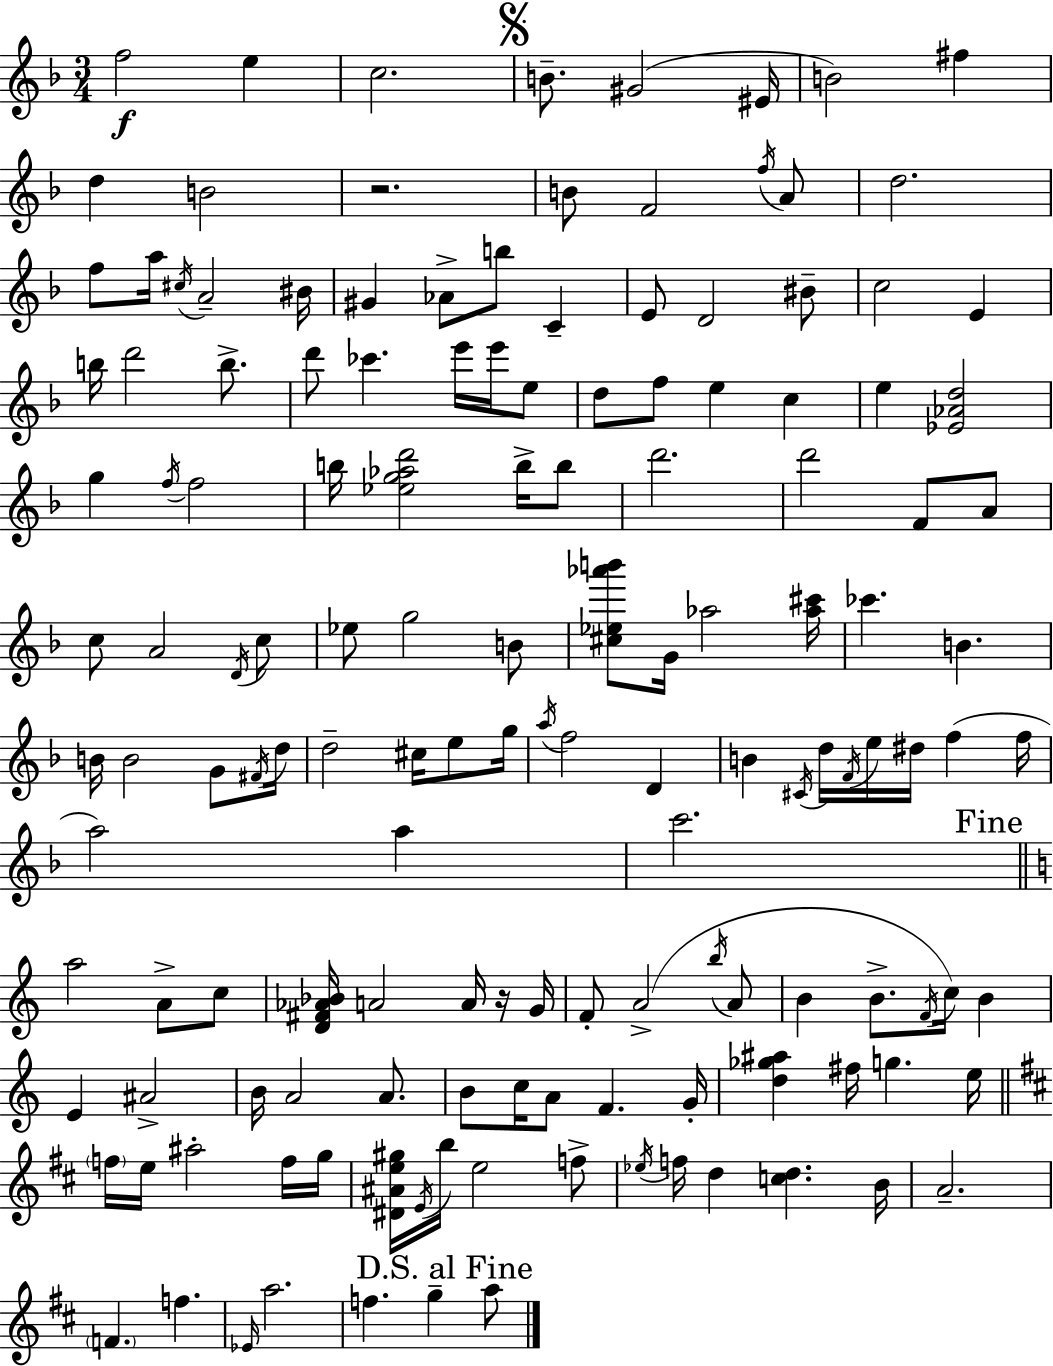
X:1
T:
M:3/4
L:1/8
K:Dm
!f!f4 e2 | c6 !segno!| !tenuto!=B3/2 (^G4 ^E/2 | =B4) ^f2 |
d2 =B4 | z6 | =B F4 {/f/2} A | d6 |
f a/2 {/^c/2} !tenuto!A4 ^B/2 | ^G2 !accent!_A =b !tenuto!C2 | E D4 !tenuto!^B | c4 E2 |
=b/2 d'4 !accent!=b3/2 | d' _c'3 e'/2 e'/2 e | d f e2 c2 | e2 [_E_Ad]4 |
g2 {/f/2} f4 | =b/2 [_eg_ad']4 !accent!=b/2 =b | d'6 | d'4 F A |
c A4 {/D/2} c | _e g4 =B | [^c_e_a'=b'] G/2 _a4 [_a^c']/2 | _c'3 =B3 |
=B/2 =B4 G {/^F/2} d/2 | !tenuto!d4 ^c/2 e g/2 | {/a/2} f4 D2 | =B2 {/^C/2} d/2 {/F/2} e/2 ^d/2 (f2 f/2 |
a4) a2 | c'6 "^Fine"||
K:Am
a4 !accent!A c | [D^F_A_B]/2 =A4 =A/2 z/2 G/2 | .F (!accent!A4 {/b/2} A | B2 !accent!B3/2 {/F/2} c/2) B2 |
E2 !accent!^A4 | B/2 A4 A3/2 | B c/2 A F3 .G/2 | [d_g^a]2 ^f/2 =g3 e/2 ||
K:D
=f/2 e/2 .^a4 =f/2 g/2 | [^D^Ae^g]/2 {/E/2} b/2 e4 !accent!=f | {/_e/2} =f/2 d2 [=cd]3 B/2 | !tenuto!A6 |
=F3 =f3 | {_E/2} a6 | =f3 !tenuto!g2 a "^D.S. al Fine"|]